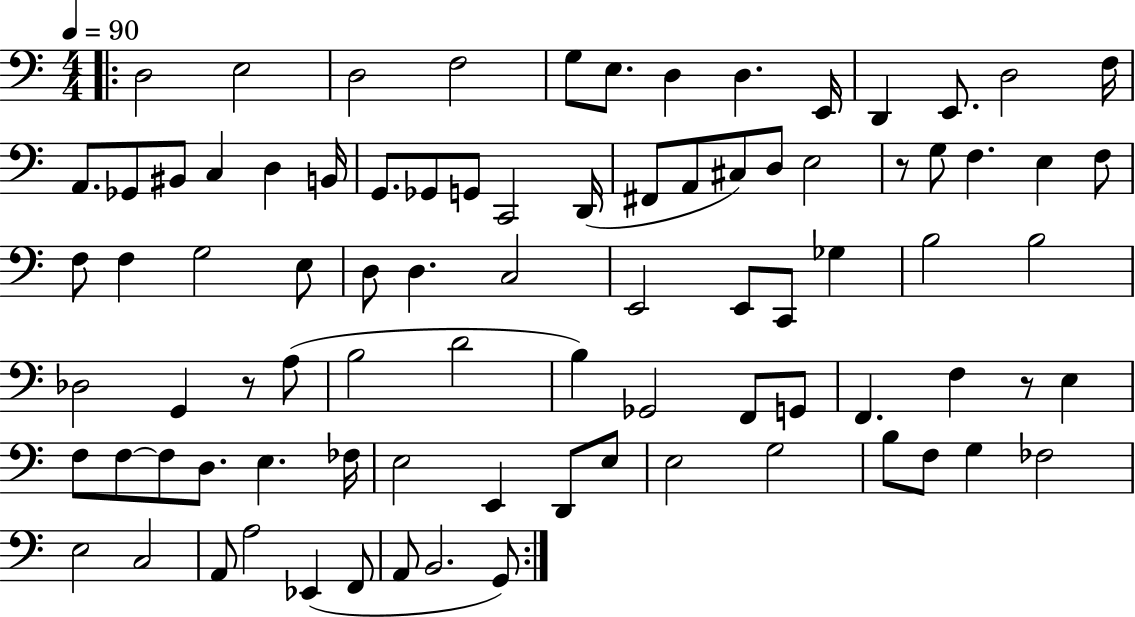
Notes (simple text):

D3/h E3/h D3/h F3/h G3/e E3/e. D3/q D3/q. E2/s D2/q E2/e. D3/h F3/s A2/e. Gb2/e B#2/e C3/q D3/q B2/s G2/e. Gb2/e G2/e C2/h D2/s F#2/e A2/e C#3/e D3/e E3/h R/e G3/e F3/q. E3/q F3/e F3/e F3/q G3/h E3/e D3/e D3/q. C3/h E2/h E2/e C2/e Gb3/q B3/h B3/h Db3/h G2/q R/e A3/e B3/h D4/h B3/q Gb2/h F2/e G2/e F2/q. F3/q R/e E3/q F3/e F3/e F3/e D3/e. E3/q. Fb3/s E3/h E2/q D2/e E3/e E3/h G3/h B3/e F3/e G3/q Fb3/h E3/h C3/h A2/e A3/h Eb2/q F2/e A2/e B2/h. G2/e